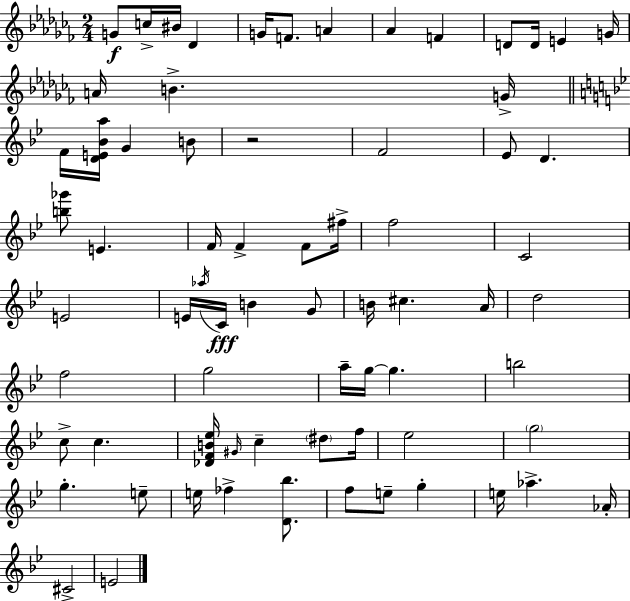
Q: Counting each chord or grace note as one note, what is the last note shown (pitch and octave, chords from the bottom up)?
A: E4